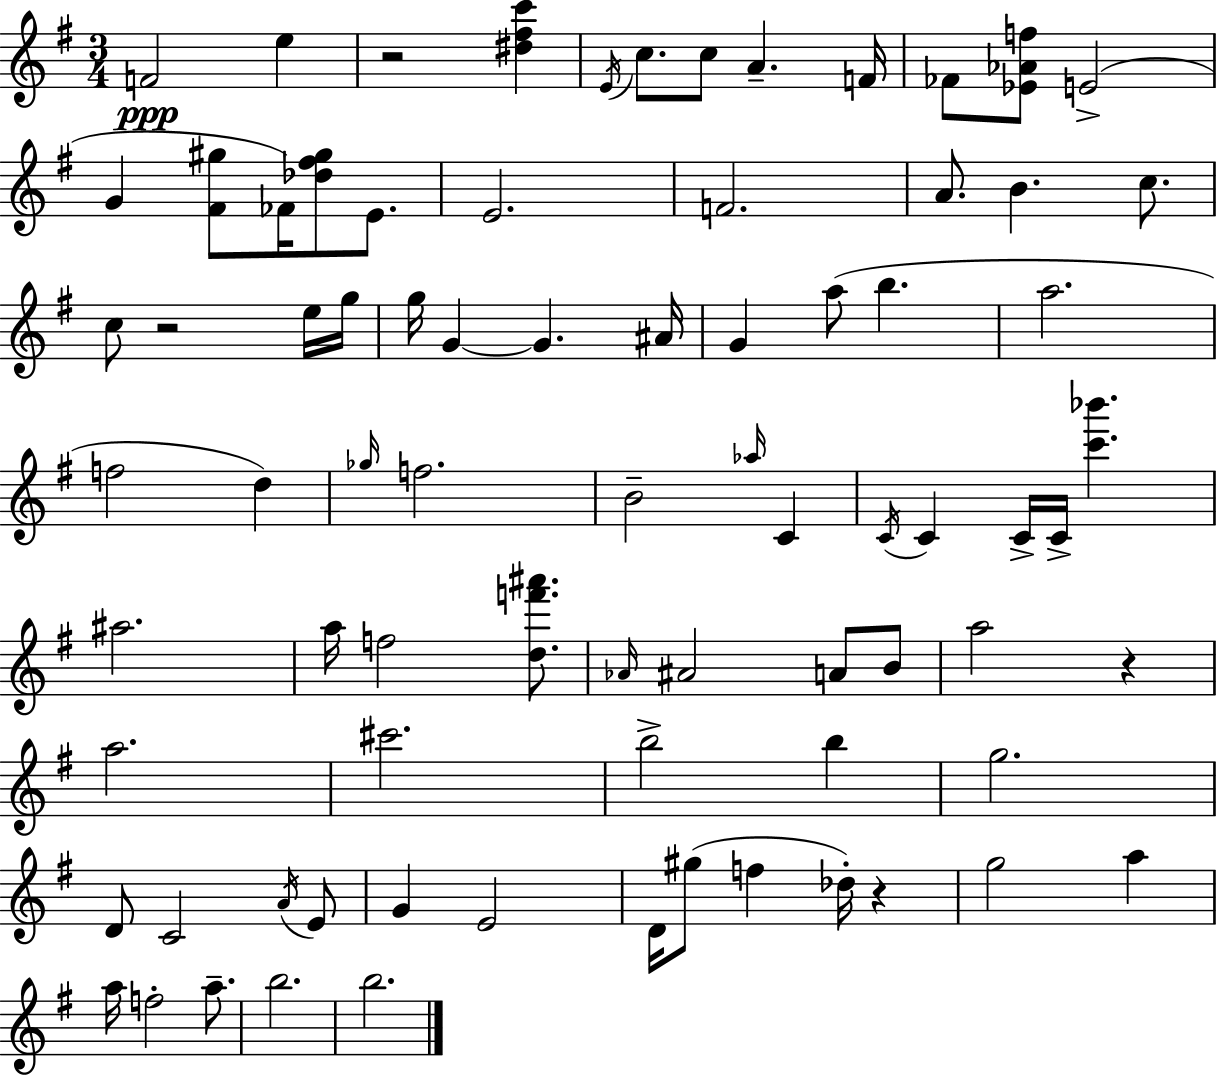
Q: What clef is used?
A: treble